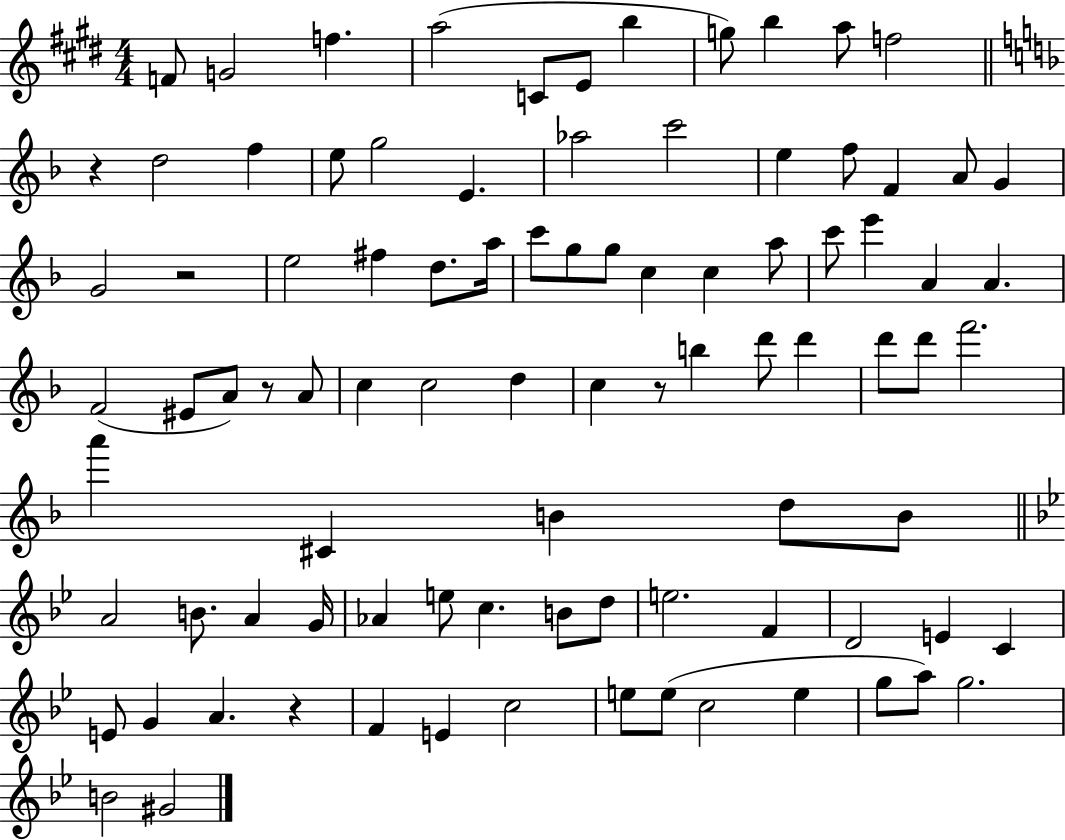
X:1
T:
M:4/4
L:1/8
K:E
=F =G4 =f3 | (a4 =C E b2 | =g) b2 a =f4 ||
K:F
z2 d4 f2 | e g4 E3 | _a4 c'4 | e2 f F2 A G2 |
G4 z4 | e4 ^f2 d3/2 a/2 | c' g g c2 c2 a | c' e'2 A2 A3 |
(F4 ^E A) z A | c2 c4 d2 | c2 z =b2 d' d'2 | d' d' f'6 |
a'2 ^C2 =B2 d =B ||
K:Bb
A4 =B3/2 A2 G/2 | _A2 =e c3 =B d | =e6 F2 | D4 =E2 C2 |
=E G2 A3 z2 | F2 =E2 c4 | =e (=e c4 =e2 | g a) g6 |
=B4 ^G4 |]